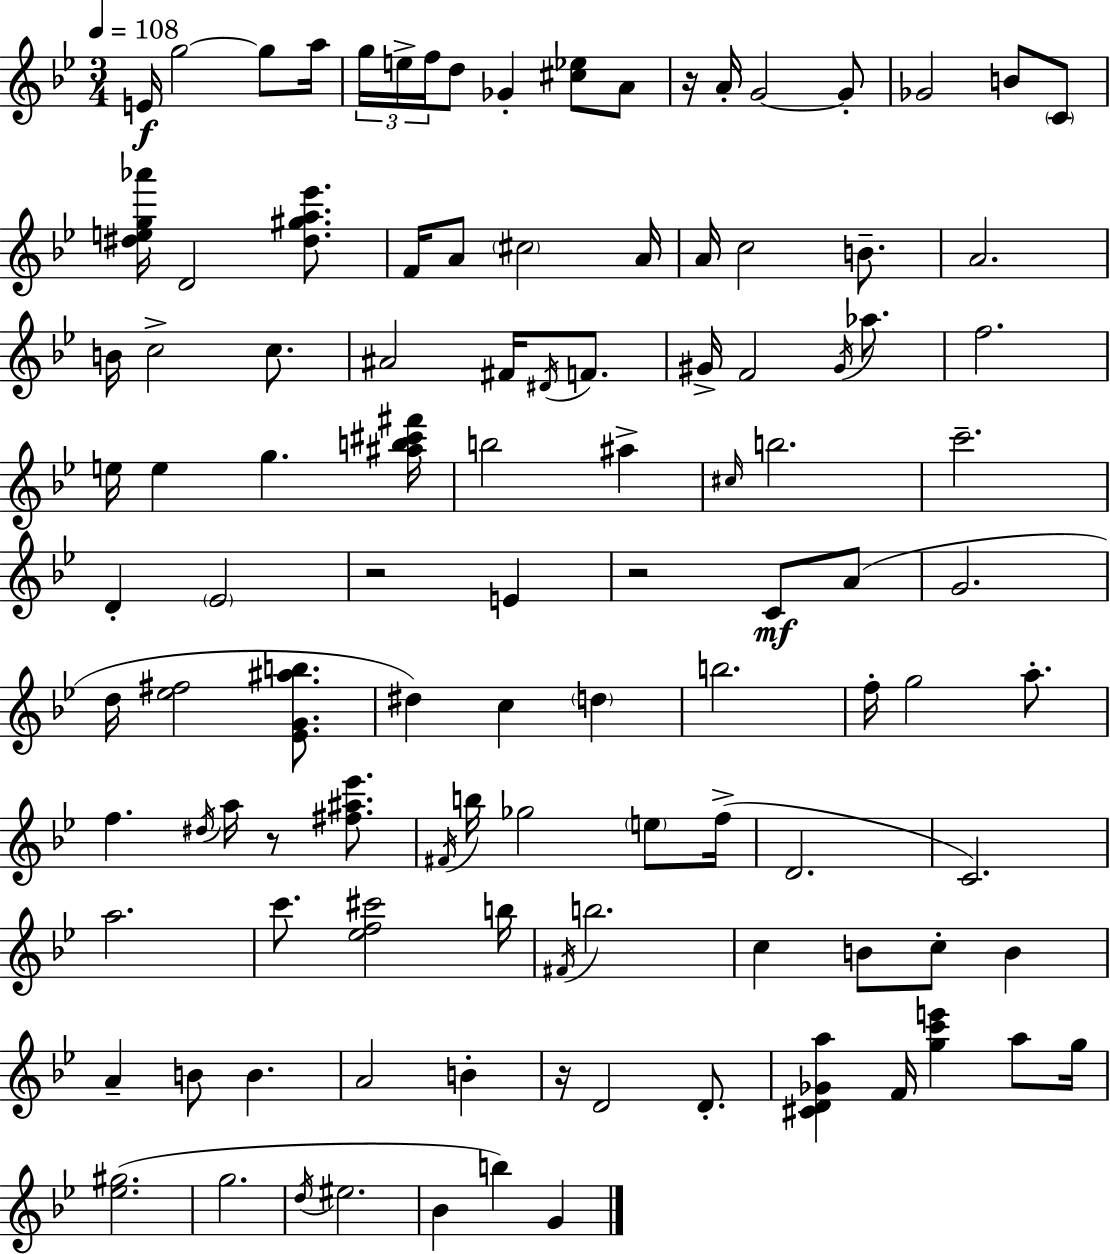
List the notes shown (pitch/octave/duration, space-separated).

E4/s G5/h G5/e A5/s 3(G5/s E5/s F5/s) D5/e Gb4/q [C#5,Eb5]/e A4/e R/s A4/s G4/h G4/e Gb4/h B4/e C4/e [D#5,E5,G5,Ab6]/s D4/h [D#5,G#5,A5,Eb6]/e. F4/s A4/e C#5/h A4/s A4/s C5/h B4/e. A4/h. B4/s C5/h C5/e. A#4/h F#4/s {D#4/s} F4/e. G#4/s F4/h {G#4/s} Ab5/e. F5/h. E5/s E5/q G5/q. [A#5,B5,C#6,F#6]/s B5/h A#5/q {C#5/s} B5/h. C6/h. D4/q Eb4/h R/h E4/q R/h C4/e A4/e G4/h. D5/s [Eb5,F#5]/h [Eb4,G4,A#5,B5]/e. D#5/q C5/q D5/q B5/h. F5/s G5/h A5/e. F5/q. {D#5/s} A5/s R/e [F#5,A#5,Eb6]/e. {F#4/s} B5/s Gb5/h E5/e F5/s D4/h. C4/h. A5/h. C6/e. [Eb5,F5,C#6]/h B5/s {F#4/s} B5/h. C5/q B4/e C5/e B4/q A4/q B4/e B4/q. A4/h B4/q R/s D4/h D4/e. [C#4,D4,Gb4,A5]/q F4/s [G5,C6,E6]/q A5/e G5/s [Eb5,G#5]/h. G5/h. {D5/s} E#5/h. Bb4/q B5/q G4/q